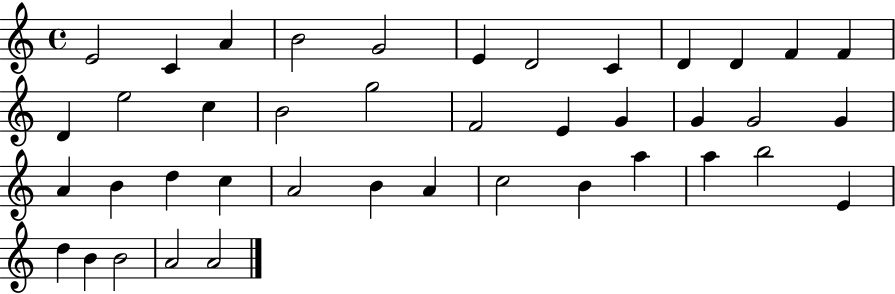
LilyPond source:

{
  \clef treble
  \time 4/4
  \defaultTimeSignature
  \key c \major
  e'2 c'4 a'4 | b'2 g'2 | e'4 d'2 c'4 | d'4 d'4 f'4 f'4 | \break d'4 e''2 c''4 | b'2 g''2 | f'2 e'4 g'4 | g'4 g'2 g'4 | \break a'4 b'4 d''4 c''4 | a'2 b'4 a'4 | c''2 b'4 a''4 | a''4 b''2 e'4 | \break d''4 b'4 b'2 | a'2 a'2 | \bar "|."
}